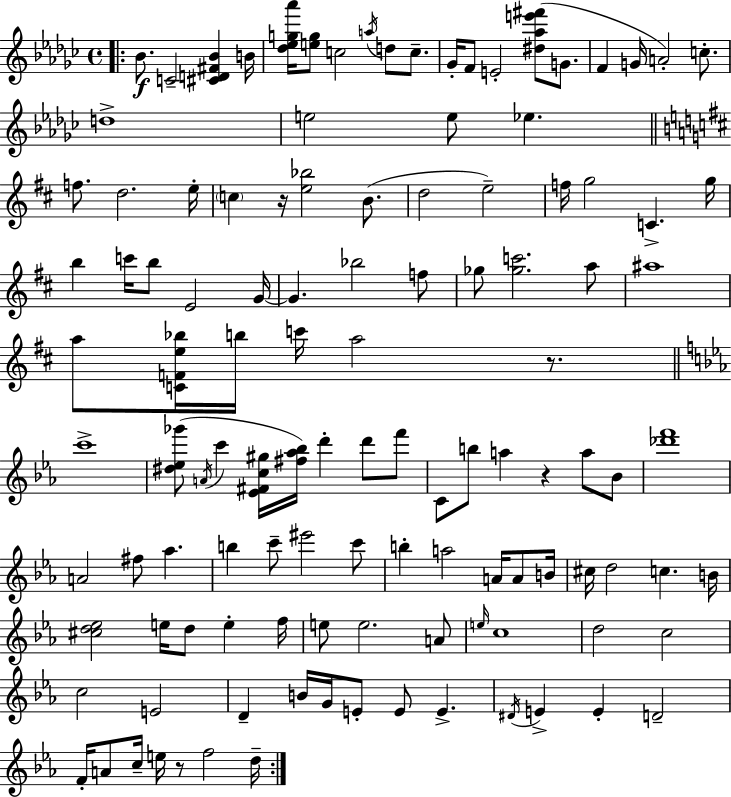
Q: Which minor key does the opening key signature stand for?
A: Eb minor